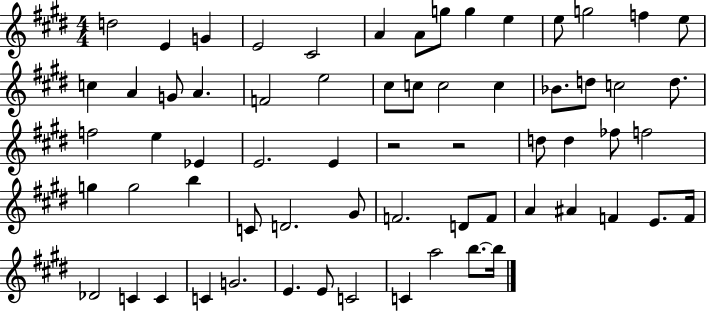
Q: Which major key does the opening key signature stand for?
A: E major